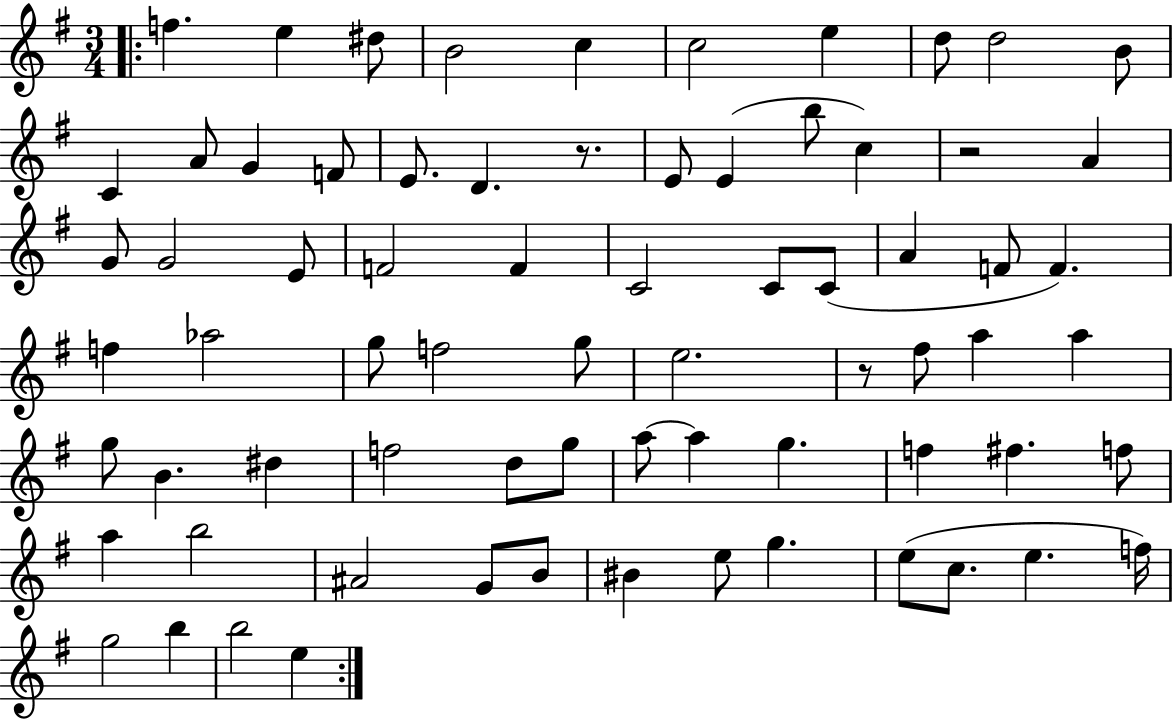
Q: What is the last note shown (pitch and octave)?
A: E5